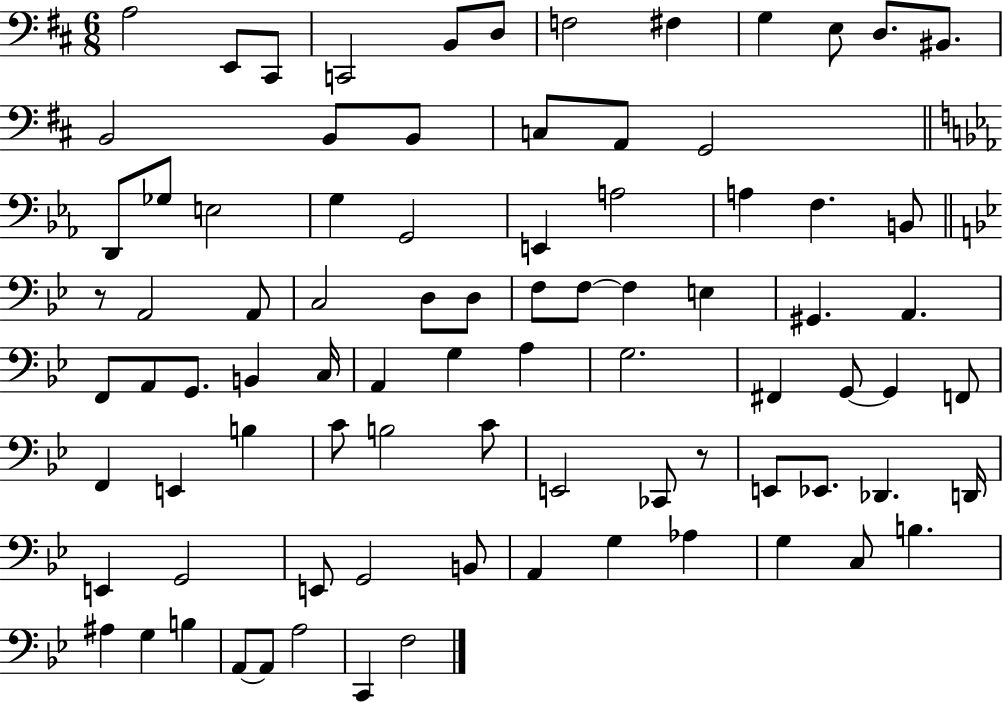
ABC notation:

X:1
T:
M:6/8
L:1/8
K:D clef=bass
A,4 E,, C,, | =C,,4 B,, D, | =F,4 ^F,2 | G,2 E, D,3/2 ^B,,3/2 |
B,,4 B,, B,, | =C, A,, G,,4 ||
K:Eb clef=bass
D,, _G, =E,4 | G,2 G,,4 | =E,,2 =A,4 | =A,2 F,3 =B,, ||
K:Bb clef=bass
z A,,4 A,, | C,4 D, D, | F, F,- F,2 =E,2 | ^G,,3 A,,3 |
F,, A,, G,,3/2 =B,,2 C,/2 | A,,2 G,2 A,2 | G,6 | ^F,,2 G,,- G,,2 =F,, |
F,,2 =E,,2 =B,2 | C =B,4 C | =E,,4 _C,, z | =E,, _E,,3/2 _D,,3 =D,,/2 |
=E,,2 G,,4 | =E,, G,,4 =B,, | A,,2 G,2 _A,2 | G,2 C, =B,3 |
^A,2 G,2 =B,2 | A,,- A,, A,4 | C,,2 F,4 |]